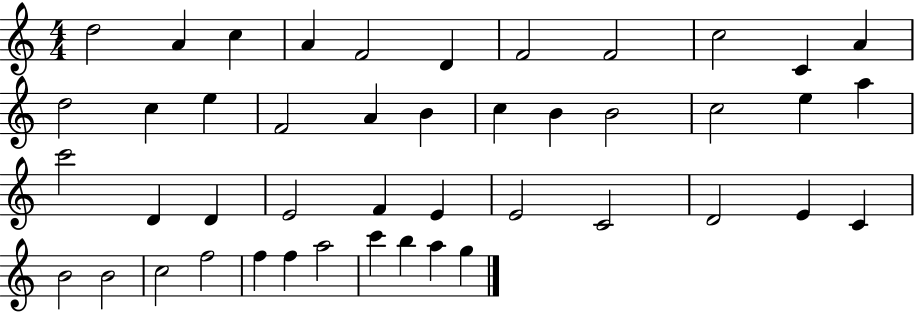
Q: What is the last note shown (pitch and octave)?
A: G5